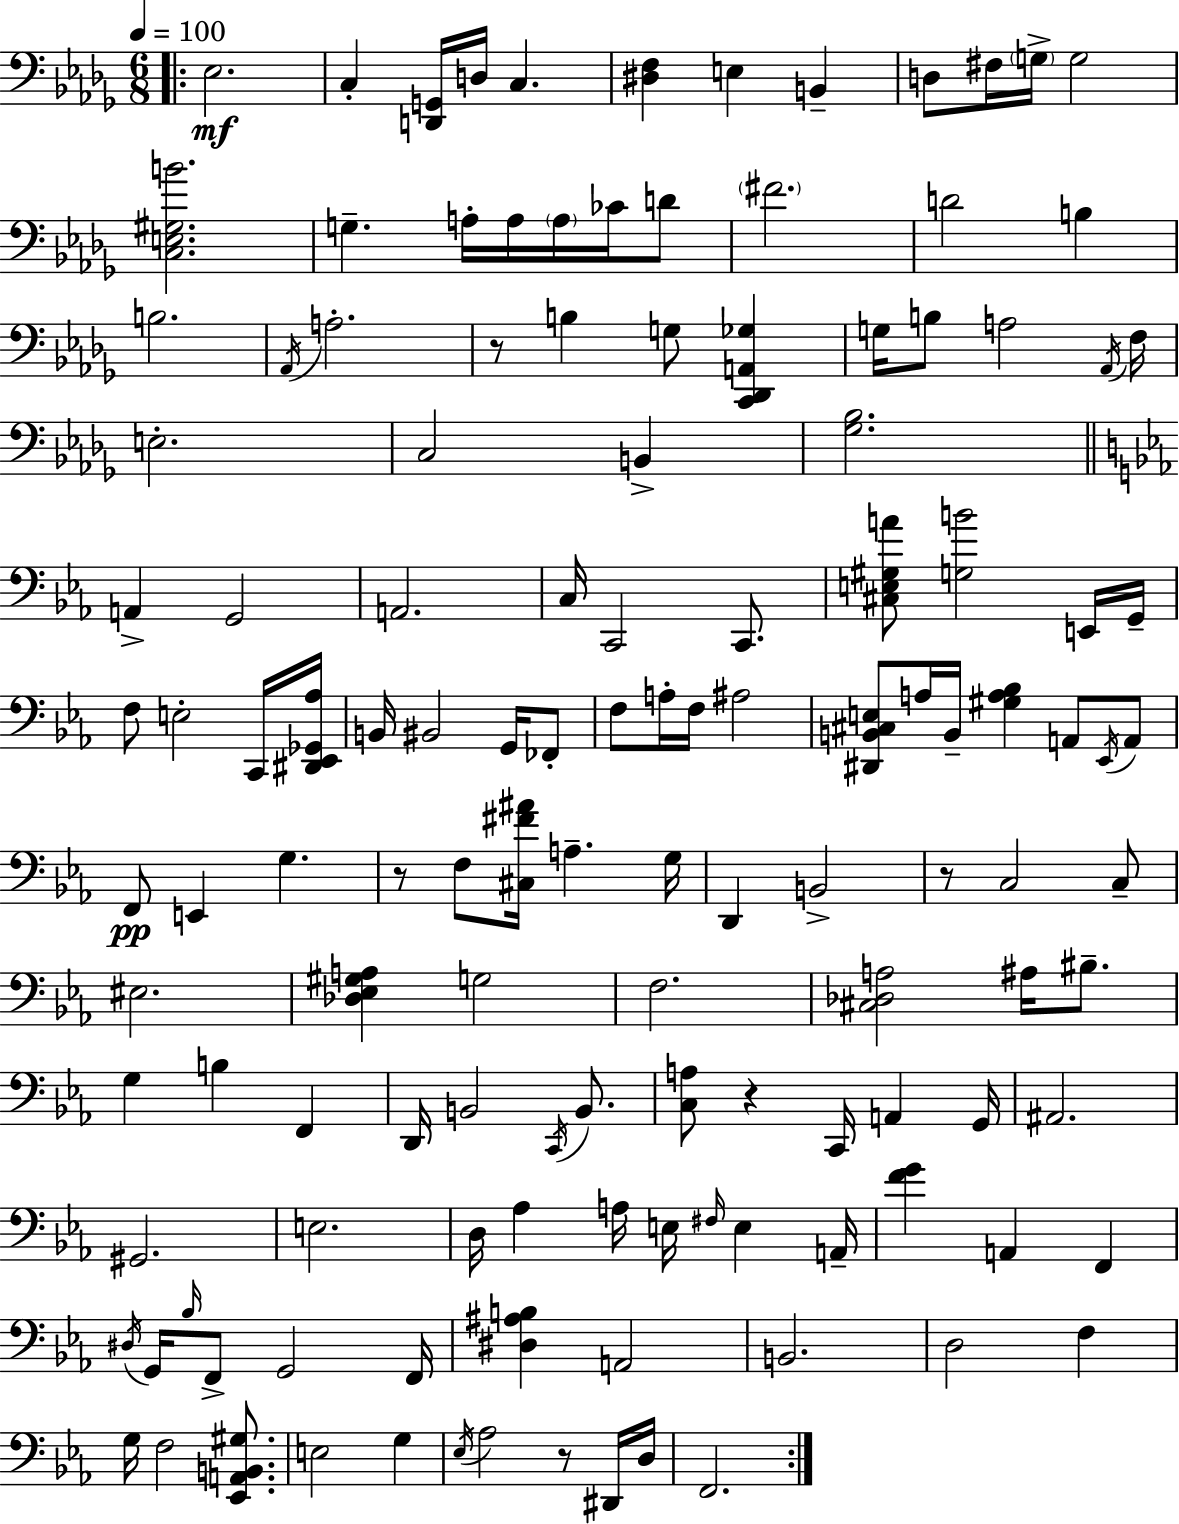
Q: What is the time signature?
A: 6/8